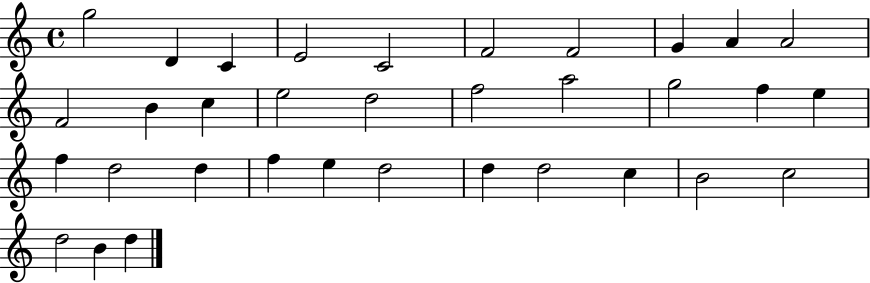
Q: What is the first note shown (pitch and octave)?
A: G5